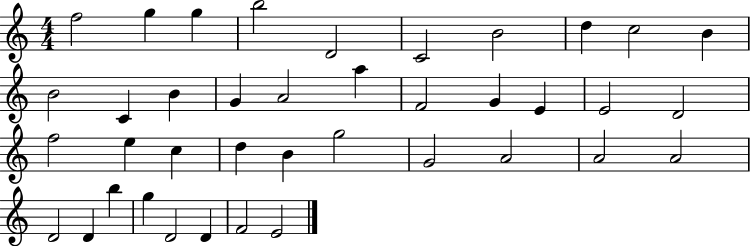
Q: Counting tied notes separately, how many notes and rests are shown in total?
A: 39